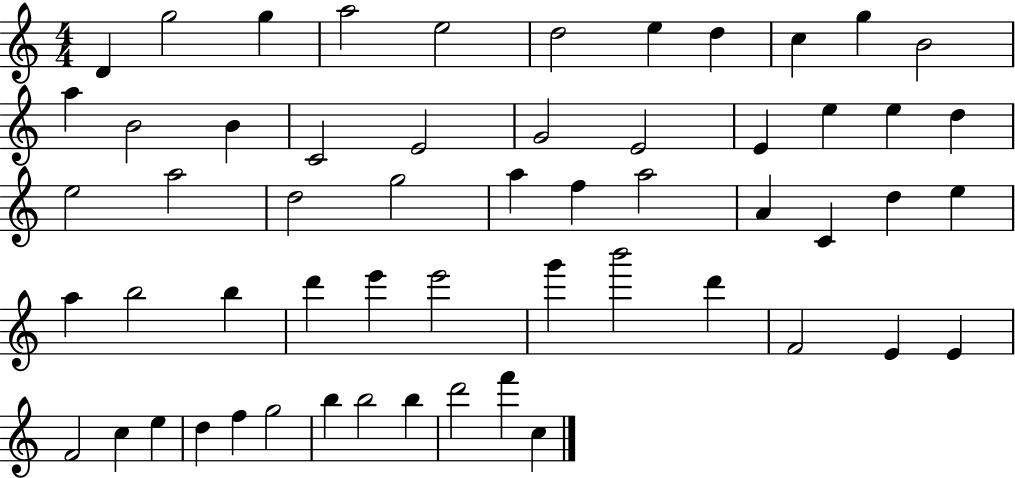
D4/q G5/h G5/q A5/h E5/h D5/h E5/q D5/q C5/q G5/q B4/h A5/q B4/h B4/q C4/h E4/h G4/h E4/h E4/q E5/q E5/q D5/q E5/h A5/h D5/h G5/h A5/q F5/q A5/h A4/q C4/q D5/q E5/q A5/q B5/h B5/q D6/q E6/q E6/h G6/q B6/h D6/q F4/h E4/q E4/q F4/h C5/q E5/q D5/q F5/q G5/h B5/q B5/h B5/q D6/h F6/q C5/q